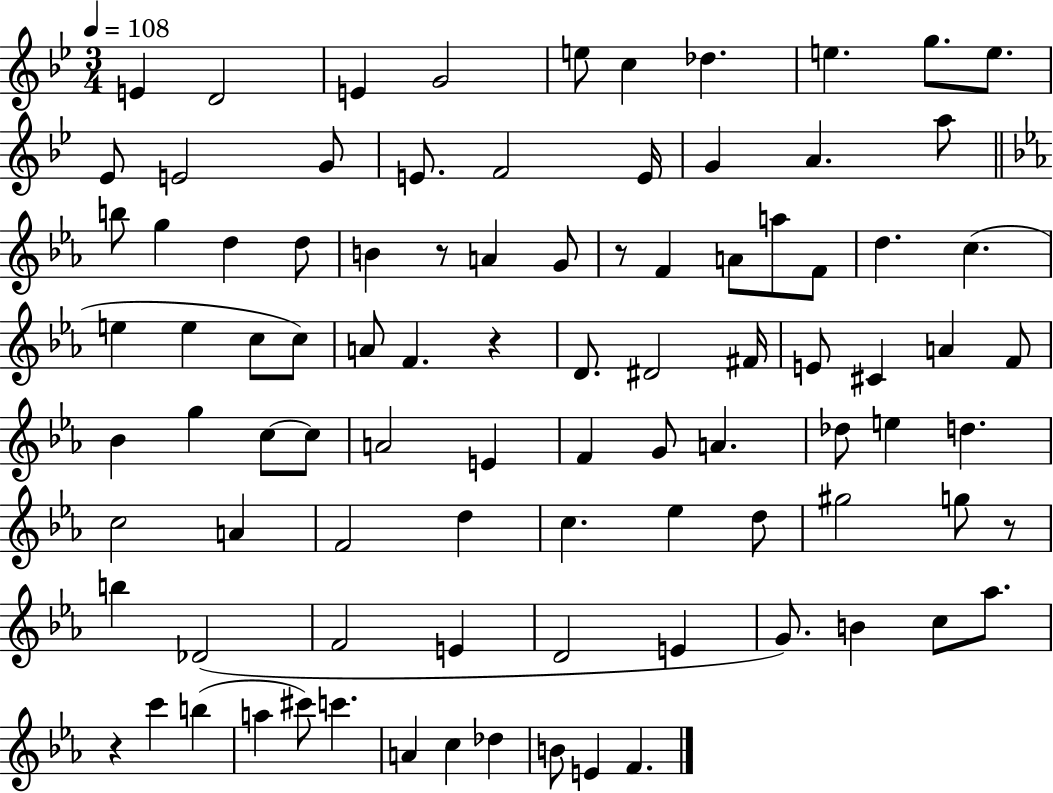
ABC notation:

X:1
T:
M:3/4
L:1/8
Q:1/4=108
K:Bb
=E2 D4 | =E2 G4 | =e c2 _d3 | =e3 g3/2 =e3/2 |
E =E4 G | =E3/2 F4 =E/2 | G2 A3 a ||
K:Eb
=b g2 d2 d | =B2 z =A2 G | z F2 =A =a F | d3 (c3 |
=e2 =e2 c c) | =A F3 z2 | D3/2 ^D4 ^F/2 | =E ^C2 =A2 F |
B2 g2 c- c | =A4 =E2 | F2 G =A3 | _d =e2 =d3 |
c4 =A2 | F4 d2 | c3 e2 d | ^g4 =g z |
=b2 (_D4 | F4 =E2 | D4 =E2 | G3/2) =B2 c a3/2 |
z2 c'2 (=b2 | =a2 ^c') =c'3 | =A2 c2 _d2 | =B =E2 F3 |]